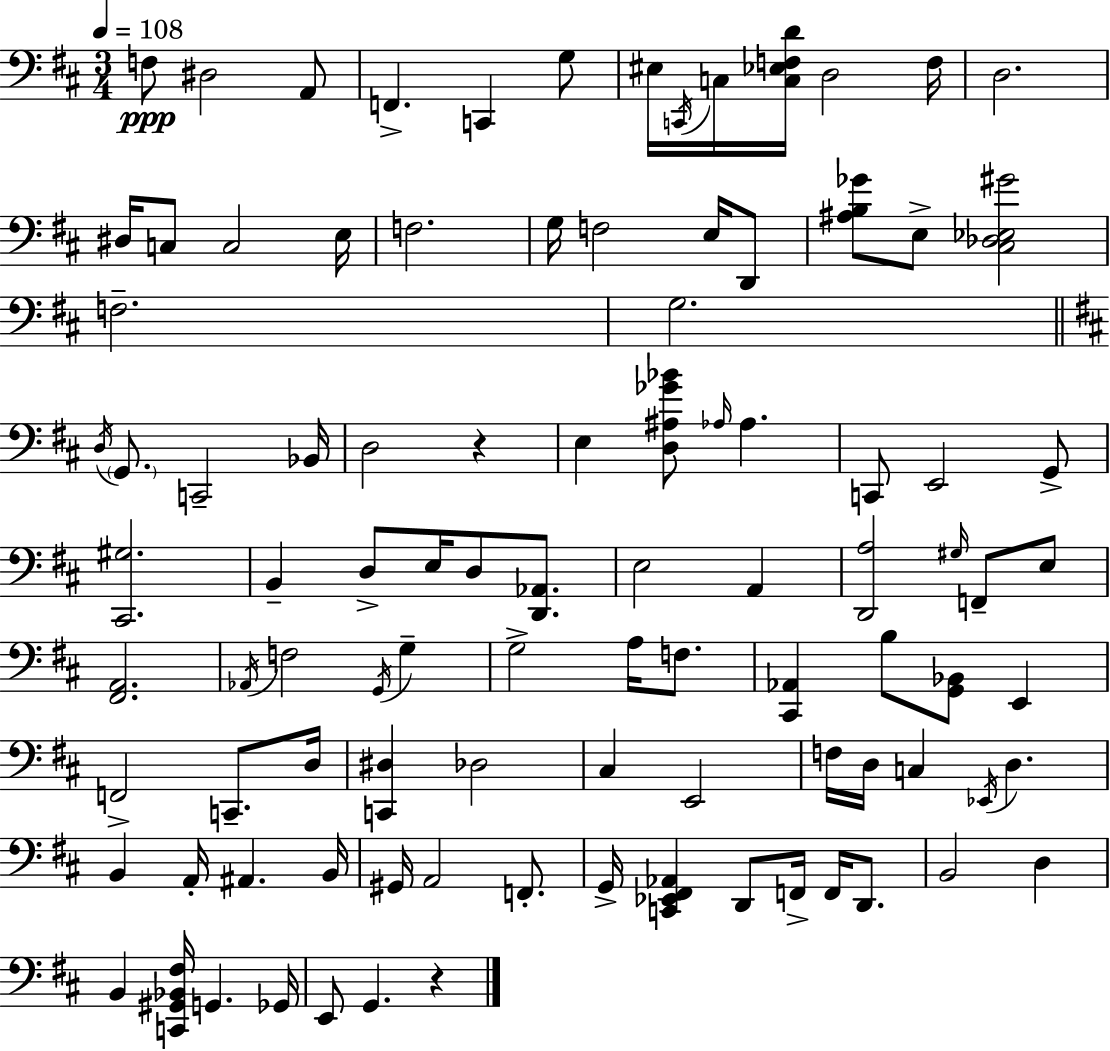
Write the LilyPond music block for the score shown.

{
  \clef bass
  \numericTimeSignature
  \time 3/4
  \key d \major
  \tempo 4 = 108
  f8\ppp dis2 a,8 | f,4.-> c,4 g8 | eis16 \acciaccatura { c,16 } c16 <c ees f d'>16 d2 f16 | d2. | \break dis16 c8 c2 e16 | f2. | g16 f2 e16 d,8 | <ais b ges'>8 e8-> <cis des ees gis'>2 | \break f2.-- | g2. | \bar "||" \break \key d \major \acciaccatura { d16 } \parenthesize g,8. c,2-- bes,16 | d2 r4 | e4 <d ais ges' bes'>8 \grace { aes16 } aes4. | c,8 e,2 g,8-> | \break <cis, gis>2. | b,4-- d8-> e16 d8 <d, aes,>8. | e2 a,4 | <d, a>2 \grace { gis16 } f,8-- e8 | \break <fis, a,>2. | \acciaccatura { aes,16 } f2 \acciaccatura { g,16 } g4-- | g2-> a16 f8. | <cis, aes,>4 b8 <g, bes,>8 e,4 | \break f,2-> c,8.-- d16 | <c, dis>4 des2 | cis4 e,2 | f16 d16 c4 \acciaccatura { ees,16 } d4. | \break b,4 a,16-. ais,4. b,16 | gis,16 a,2 f,8.-. | g,16-> <c, ees, fis, aes,>4 d,8 f,16-> f,16 d,8. | b,2 d4 | \break b,4 <c, gis, bes, fis>16 g,4. ges,16 | e,8 g,4. r4 | \bar "|."
}